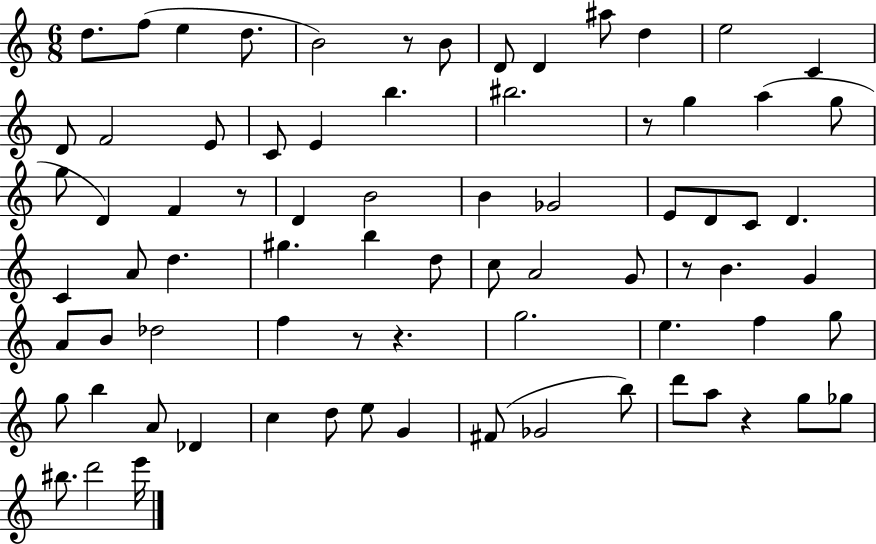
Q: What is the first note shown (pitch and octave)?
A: D5